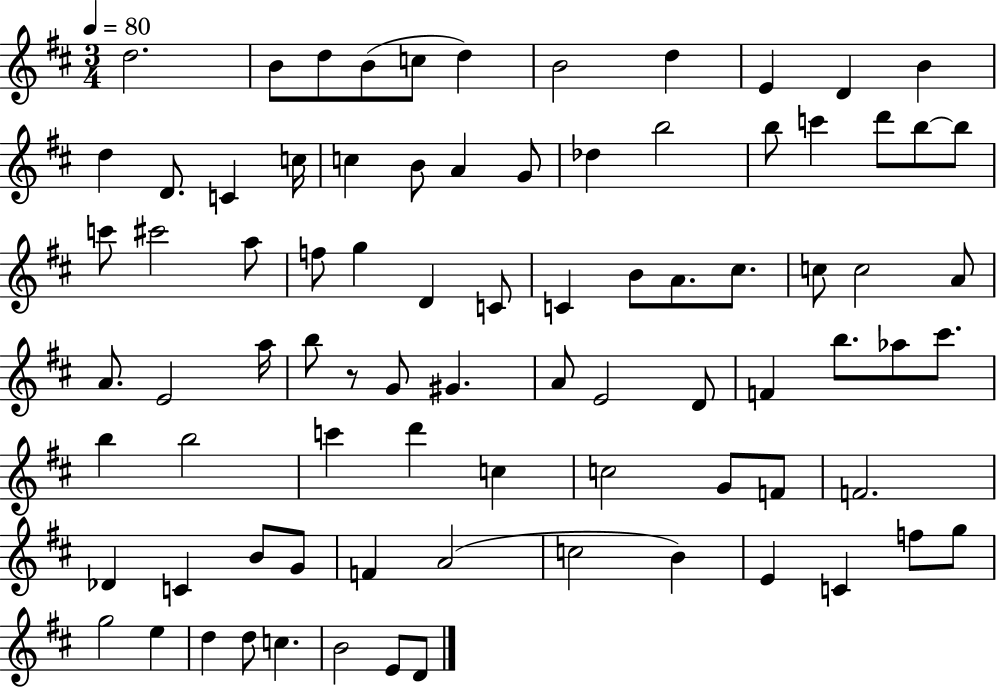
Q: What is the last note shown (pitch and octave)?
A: D4